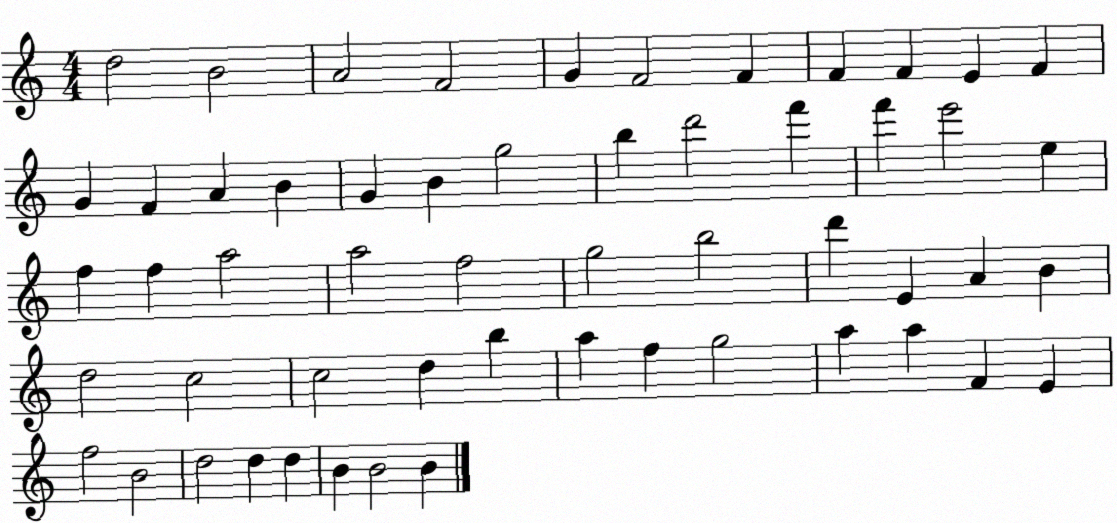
X:1
T:
M:4/4
L:1/8
K:C
d4 B4 | A4 F4 | G2 F4 F2 | F2 F2 E2 F2 |
G2 F2 A2 B2 | G2 B2 g4 | b2 d'4 f'2 | f'2 e'4 e2 |
f2 f2 a4 | a4 f4 | g4 b4 | d'2 E2 A2 B2 |
d4 c4 | c4 d2 b2 | a2 f2 g4 | a2 a2 F2 E2 |
f4 B4 | d4 d2 d2 | B2 B4 B2 |]